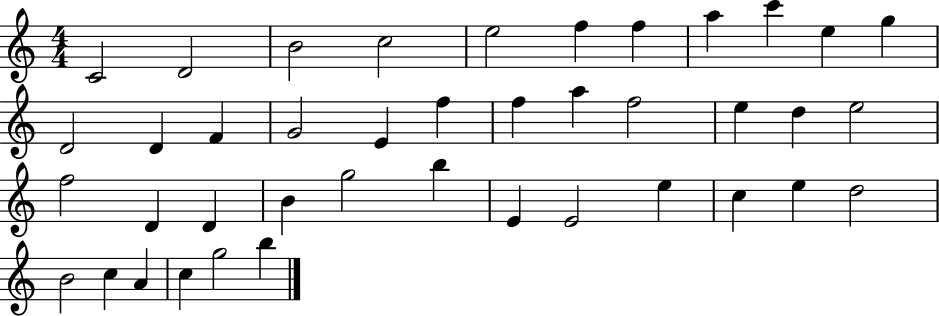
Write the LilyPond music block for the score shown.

{
  \clef treble
  \numericTimeSignature
  \time 4/4
  \key c \major
  c'2 d'2 | b'2 c''2 | e''2 f''4 f''4 | a''4 c'''4 e''4 g''4 | \break d'2 d'4 f'4 | g'2 e'4 f''4 | f''4 a''4 f''2 | e''4 d''4 e''2 | \break f''2 d'4 d'4 | b'4 g''2 b''4 | e'4 e'2 e''4 | c''4 e''4 d''2 | \break b'2 c''4 a'4 | c''4 g''2 b''4 | \bar "|."
}